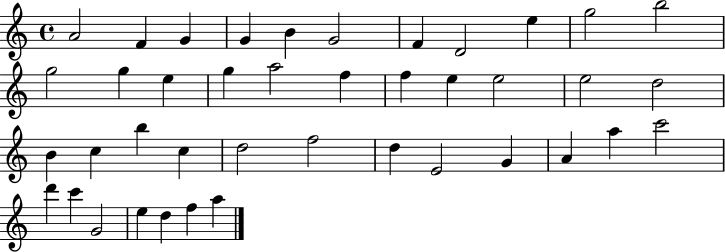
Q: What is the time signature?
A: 4/4